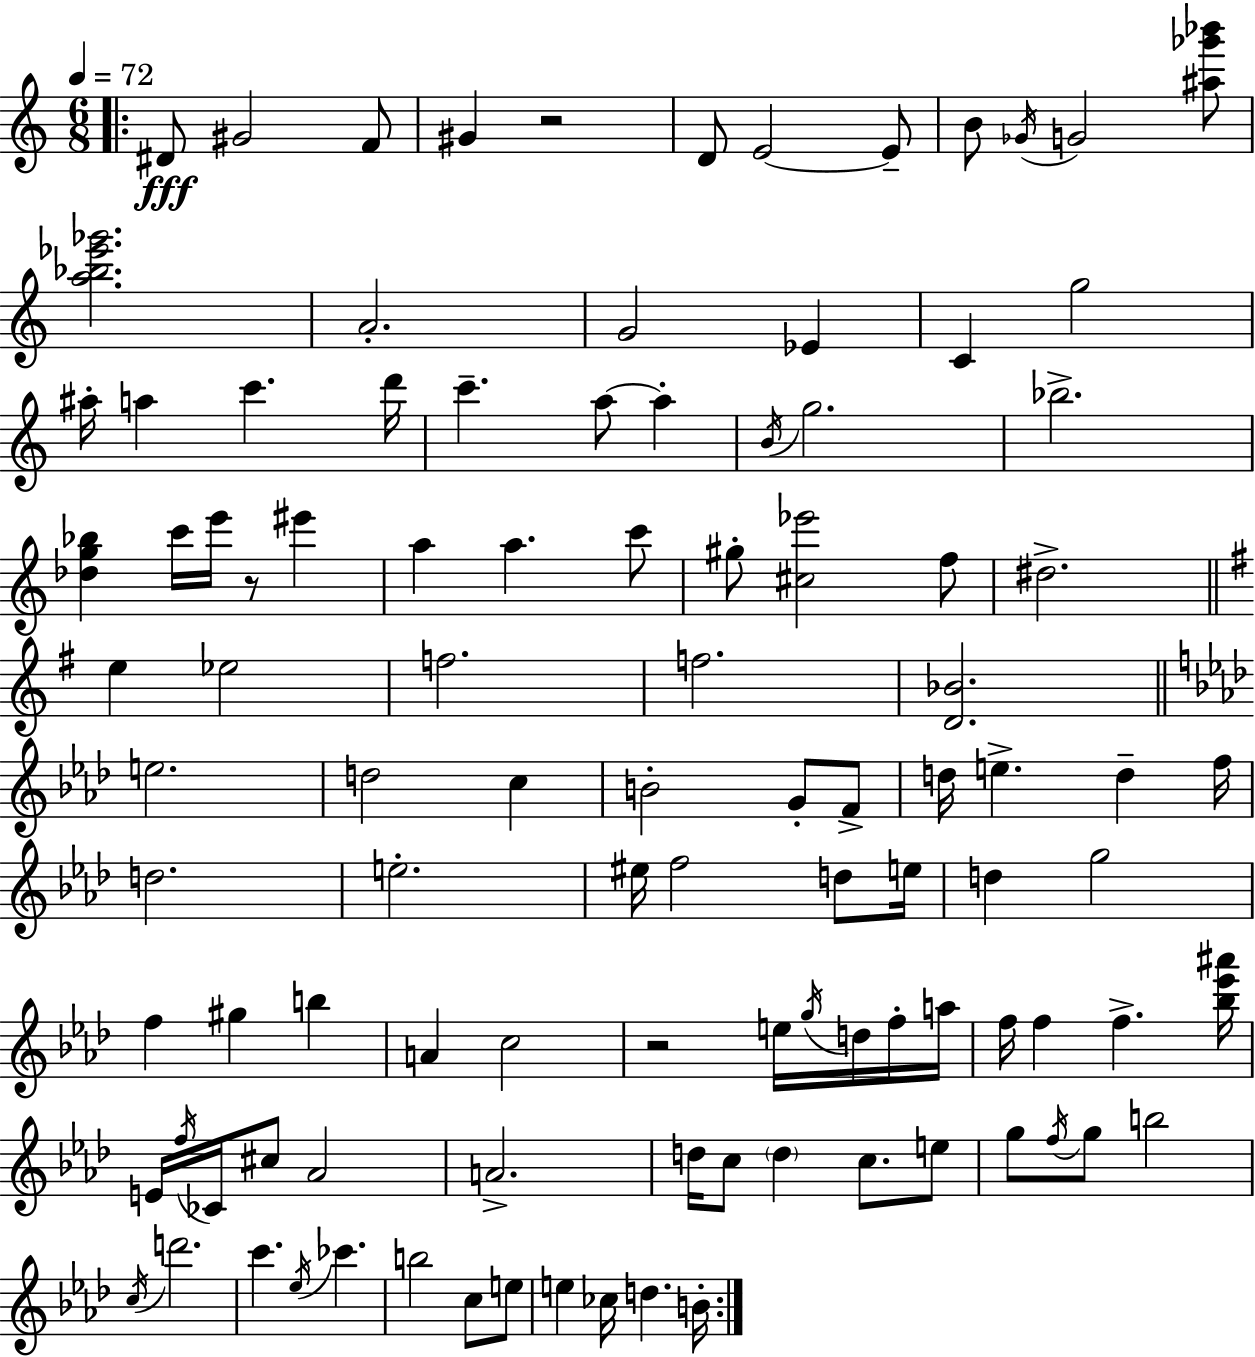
D#4/e G#4/h F4/e G#4/q R/h D4/e E4/h E4/e B4/e {Gb4/s} G4/h [A#5,Gb6,Bb6]/e [A5,Bb5,Eb6,Gb6]/h. A4/h. G4/h Eb4/q C4/q G5/h A#5/s A5/q C6/q. D6/s C6/q. A5/e A5/q {B4/s} G5/h. Bb5/h. [Db5,G5,Bb5]/q C6/s E6/s R/e E#6/q A5/q A5/q. C6/e G#5/e [C#5,Eb6]/h F5/e D#5/h. E5/q Eb5/h F5/h. F5/h. [D4,Bb4]/h. E5/h. D5/h C5/q B4/h G4/e F4/e D5/s E5/q. D5/q F5/s D5/h. E5/h. E#5/s F5/h D5/e E5/s D5/q G5/h F5/q G#5/q B5/q A4/q C5/h R/h E5/s {G5/s} D5/s F5/s A5/s F5/s F5/q F5/q. [Bb5,Eb6,A#6]/s E4/s {F5/s} Cb4/s C#5/e Ab4/h A4/h. D5/s C5/e D5/q C5/e. E5/e G5/e {F5/s} G5/e B5/h {C5/s} D6/h. C6/q. {Eb5/s} Cb6/q. B5/h C5/e E5/e E5/q Cb5/s D5/q. B4/s